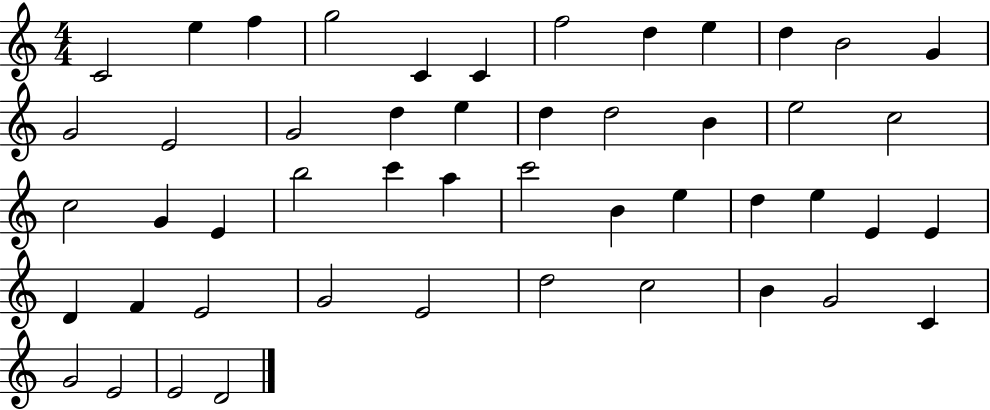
{
  \clef treble
  \numericTimeSignature
  \time 4/4
  \key c \major
  c'2 e''4 f''4 | g''2 c'4 c'4 | f''2 d''4 e''4 | d''4 b'2 g'4 | \break g'2 e'2 | g'2 d''4 e''4 | d''4 d''2 b'4 | e''2 c''2 | \break c''2 g'4 e'4 | b''2 c'''4 a''4 | c'''2 b'4 e''4 | d''4 e''4 e'4 e'4 | \break d'4 f'4 e'2 | g'2 e'2 | d''2 c''2 | b'4 g'2 c'4 | \break g'2 e'2 | e'2 d'2 | \bar "|."
}